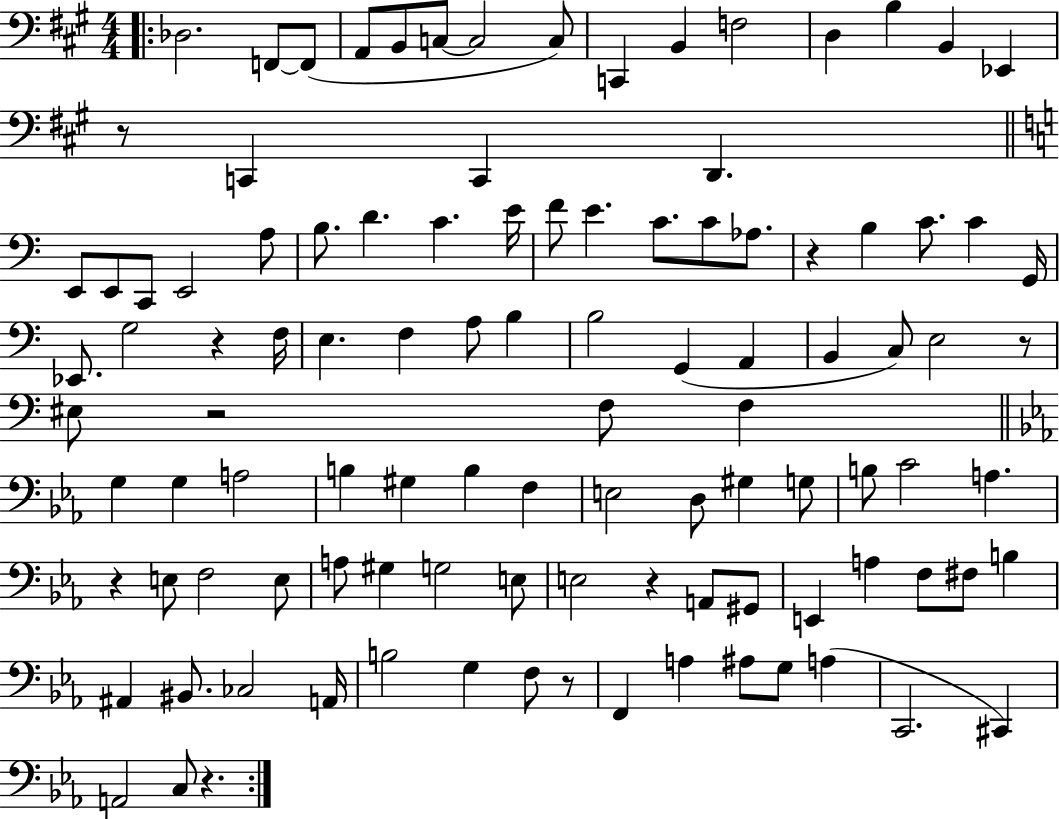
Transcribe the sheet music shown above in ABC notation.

X:1
T:
M:4/4
L:1/8
K:A clef=bass
|: _D,6 =F,,- (=F,, | A,, B,, =C,- =C,4 =C,) | =C,,2 B,,2 =F,4 | D,2 B,2 B,,2 _E,,2 |
z =C,,2 =C,,2 D,,3 ||
K:C clef=bass
E,, E,, C,, E,,4 A, | B,3/2 D3 C3 E/2 | F E3 C3/2 C _A,3/2 | z2 B,2 C3/2 C2 G,,/2 |
_E,,3/2 G,4 z2 F,/2 | E,3 F,2 A, B,2 | B,4 (G,,2 A,,2 | B,,2 C,) E,4 z |
^E, z4 F, F,2 ||
K:Eb clef=bass
G,2 G,2 =A,4 | =B,2 ^G,2 =B,2 F,2 | =E,4 D, ^G,2 =G, | =B, C4 =A,3 |
z2 =E, F,4 =E, | =A, ^G,2 =G,4 =E, | =E,4 z2 =A,, ^G,, | =E,,2 =A,2 F, ^F, =B,2 |
^A,,2 ^B,,3/2 _C,4 =A,,/2 | =B,4 G,2 F, z | F,,2 =A,2 ^A, G, (=A,2 | C,,6 ^C,,2) |
=A,,4 C, z3 :|